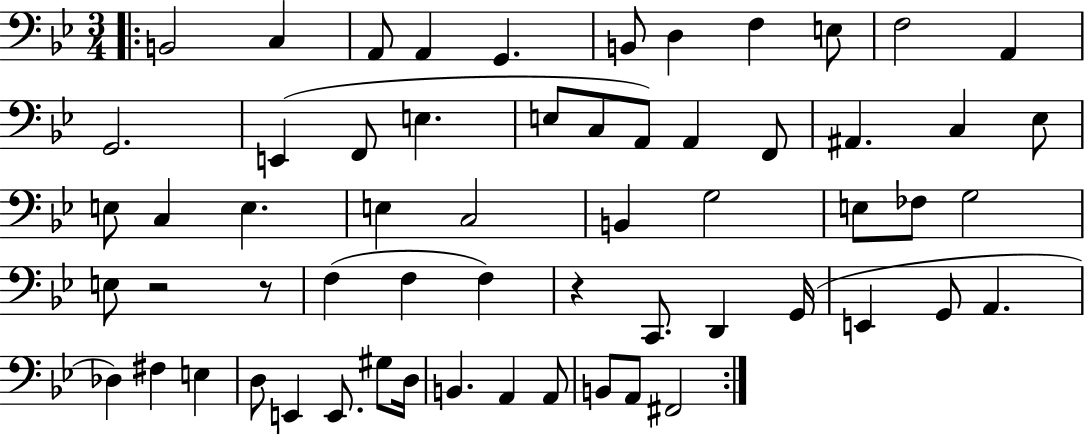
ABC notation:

X:1
T:
M:3/4
L:1/8
K:Bb clef=bass
|: =B,,4 C,2 | A,, A,,2 G,,3 | =B,, D,2 F,2 =E, | F,4 A,,2 |
G,,6 | (=E,,2 F,, =E,3 | =E, C, A,,) A,,2 F,, | ^A,,3 C,2 E, |
=E, C,2 =E,3 | =E,2 C,4 | =B,,2 G,4 | =E, _F, G,4 |
=E, z4 z | (F,2 F,2 F,2) | z2 C,,3/2 D,,2 (G,,/2 | =E,,2 G,, A,,3 |
_D,2) ^F,2 =E,2 | D, =E,,2 =E,,3/2 ^G, D,/2 | =B,,3 A,,2 A,, | =B,, A,, ^F,,4 :|